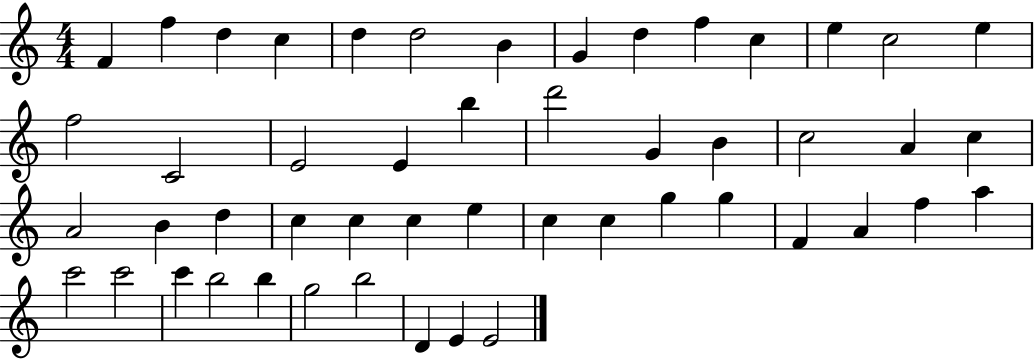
F4/q F5/q D5/q C5/q D5/q D5/h B4/q G4/q D5/q F5/q C5/q E5/q C5/h E5/q F5/h C4/h E4/h E4/q B5/q D6/h G4/q B4/q C5/h A4/q C5/q A4/h B4/q D5/q C5/q C5/q C5/q E5/q C5/q C5/q G5/q G5/q F4/q A4/q F5/q A5/q C6/h C6/h C6/q B5/h B5/q G5/h B5/h D4/q E4/q E4/h